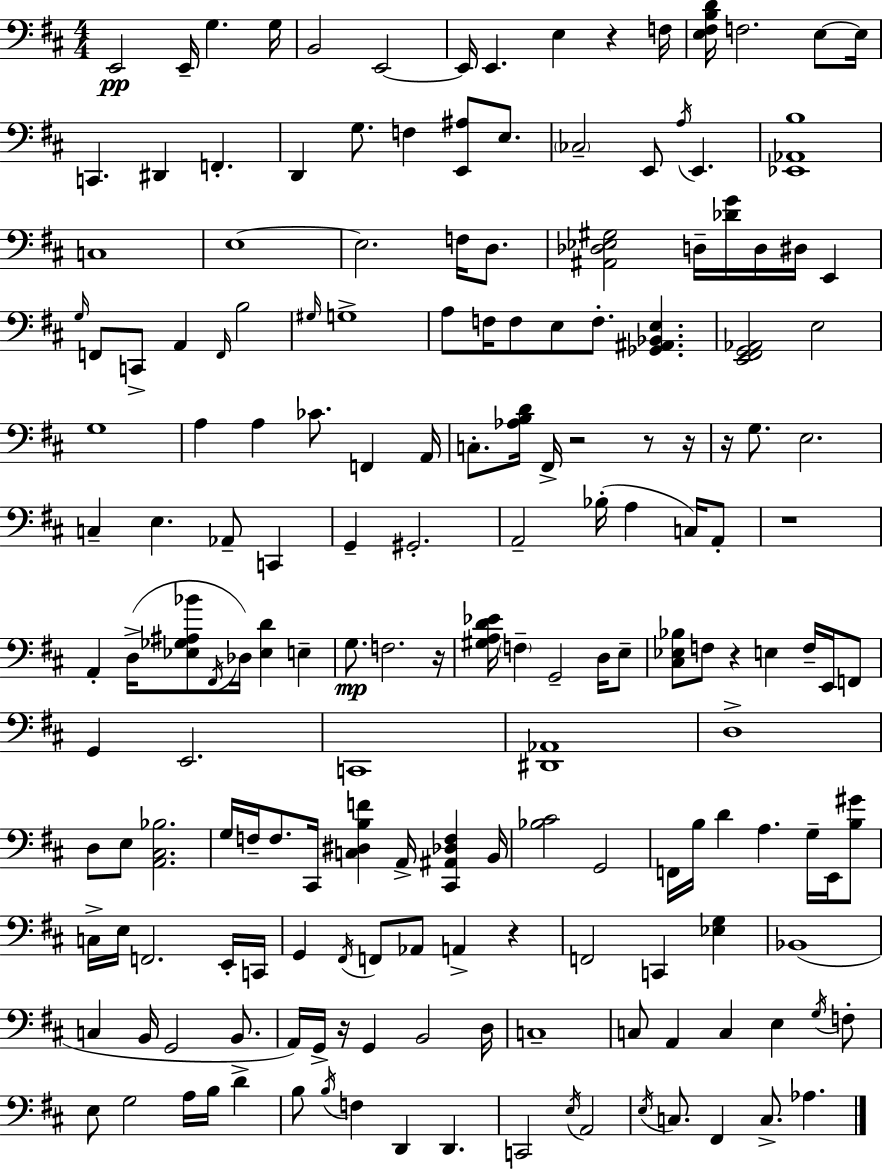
{
  \clef bass
  \numericTimeSignature
  \time 4/4
  \key d \major
  e,2\pp e,16-- g4. g16 | b,2 e,2~ | e,16 e,4. e4 r4 f16 | <e fis b d'>16 f2. e8~ e16 | \break c,4. dis,4 f,4.-. | d,4 g8. f4 <e, ais>8 e8. | \parenthesize ces2-- e,8 \acciaccatura { a16 } e,4. | <ees, aes, b>1 | \break c1 | e1~ | e2. f16 d8. | <ais, des ees gis>2 d16-- <des' g'>16 d16 dis16 e,4 | \break \grace { g16 } f,8 c,8-> a,4 \grace { f,16 } b2 | \grace { gis16 } g1-> | a8 f16 f8 e8 f8.-. <ges, ais, bes, e>4. | <e, fis, g, aes,>2 e2 | \break g1 | a4 a4 ces'8. f,4 a,16 | c8.-. <aes b d'>16 fis,16-> r2 r8 r16 | r16 g8. e2. | \break c4-- e4. aes,8-- c,4 | g,4-- gis,2.-. | a,2-- bes16-.( a4 c16) a,8-. | r1 | \break a,4-. d16->( <ees ges ais bes'>8 \acciaccatura { fis,16 }) des16 <ees d'>4 e4-- | g8.\mp f2. r16 | <gis a d' ees'>16 \parenthesize f4-- g,2-- d16 e8-- | <cis ees bes>8 f8 r4 e4 f16-- e,16 f,8 | \break g,4 e,2. | c,1 | <dis, aes,>1 | d1-> | \break d8 e8 <a, cis bes>2. | g16 f16-- f8. cis,16 <c dis b f'>4 a,16-> <cis, ais, des f>4 b,16 | <bes cis'>2 g,2 | f,16 b16 d'4 a4. g16-- e,16 <b gis'>8 | \break c16-> e16 f,2. e,16-. c,16 | g,4 \acciaccatura { fis,16 } f,8 aes,8 a,4-> r4 | f,2 c,4 <ees g>4 | bes,1( | \break c4 b,16 g,2 b,8. | a,16) g,16-> r16 g,4 b,2 d16 | c1-- | c8 a,4 c4 e4 \acciaccatura { g16 } f8-. | \break e8 g2 a16 b16 d'4-> | b8 \acciaccatura { b16 } f4 d,4 d,4. | c,2 \acciaccatura { e16 } a,2 | \acciaccatura { e16 } c8. fis,4 c8.-> aes4. | \break \bar "|."
}